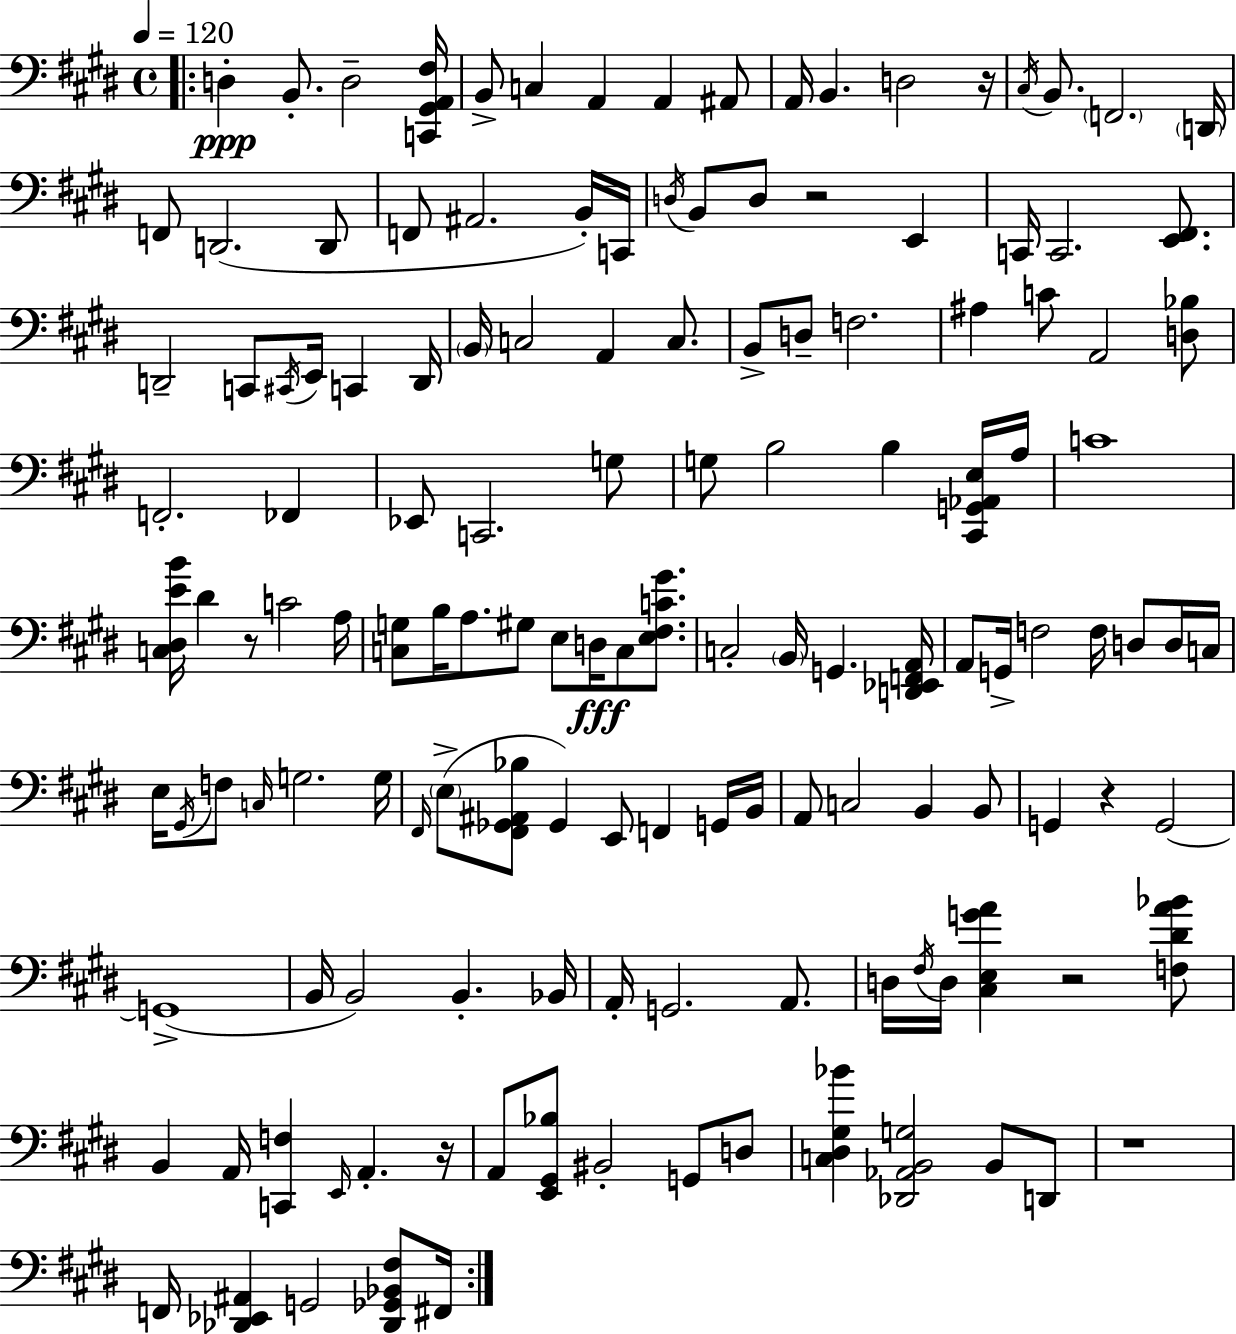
{
  \clef bass
  \time 4/4
  \defaultTimeSignature
  \key e \major
  \tempo 4 = 120
  \repeat volta 2 { \bar ".|:" d4-.\ppp b,8.-. d2-- <c, gis, a, fis>16 | b,8-> c4 a,4 a,4 ais,8 | a,16 b,4. d2 r16 | \acciaccatura { cis16 } b,8. \parenthesize f,2. \parenthesize d,16 | \break f,8 d,2.( d,8 | f,8 ais,2. b,16-.) c,16 | \acciaccatura { d16 } b,8 d8 r2 e,4 | c,16 c,2. <e, fis,>8. | \break d,2-- c,8 \acciaccatura { cis,16 } e,16 c,4 d,16 | \parenthesize b,16 c2 a,4 c8. | b,8-> d8-- f2. | ais4 c'8 a,2 <d bes>8 | \break f,2.-. fes,4 | ees,8 c,2. g8 | g8 b2 b4 <cis, g, aes, e>16 a16 | c'1 | \break <c dis e' b'>16 dis'4 r8 c'2 a16 | <c g>8 b16 a8. gis8 e8 d16\fff c8 <e fis c' gis'>8. | c2-. \parenthesize b,16 g,4. <d, ees, f, a,>16 | a,8 g,16-> f2 f16 d8 d16 c16 | \break e16 \acciaccatura { gis,16 } f8 \grace { c16 } g2. g16 | \grace { fis,16 } \parenthesize e8->( <fis, ges, ais, bes>8 ges,4) e,8 f,4 g,16 b,16 | a,8 c2 b,4 b,8 | g,4 r4 g,2~ | \break g,1->( | b,16 b,2) b,4.-. bes,16 | a,16-. g,2. a,8. | d16 \acciaccatura { fis16 } d16 <cis e g' a'>4 r2 <f dis' a' bes'>8 | \break b,4 a,16 <c, f>4 \grace { e,16 } a,4.-. r16 | a,8 <e, gis, bes>8 bis,2-. g,8 d8 | <c dis gis bes'>4 <des, aes, b, g>2 b,8 d,8 | r1 | \break f,16 <des, ees, ais,>4 g,2 <des, ges, bes, fis>8 fis,16 | }
}